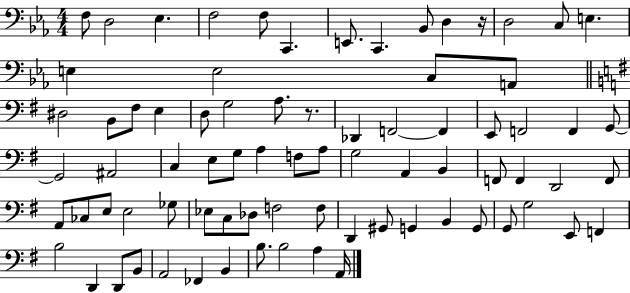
F3/e D3/h Eb3/q. F3/h F3/e C2/q. E2/e. C2/q. Bb2/e D3/q R/s D3/h C3/e E3/q. E3/q E3/h C3/e A2/e D#3/h B2/e F#3/e E3/q D3/e G3/h A3/e. R/e. Db2/q F2/h F2/q E2/e F2/h F2/q G2/e G2/h A#2/h C3/q E3/e G3/e A3/q F3/e A3/e G3/h A2/q B2/q F2/e F2/q D2/h F2/e A2/e Cb3/e E3/e E3/h Gb3/e Eb3/e C3/e Db3/e F3/h F3/e D2/q G#2/e G2/q B2/q G2/e G2/e G3/h E2/e F2/q B3/h D2/q D2/e B2/e A2/h Fb2/q B2/q B3/e. B3/h A3/q A2/s